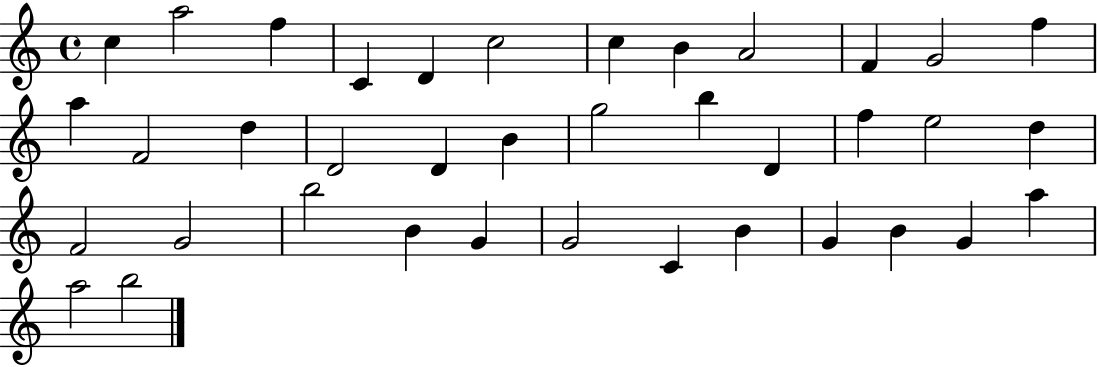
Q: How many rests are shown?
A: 0